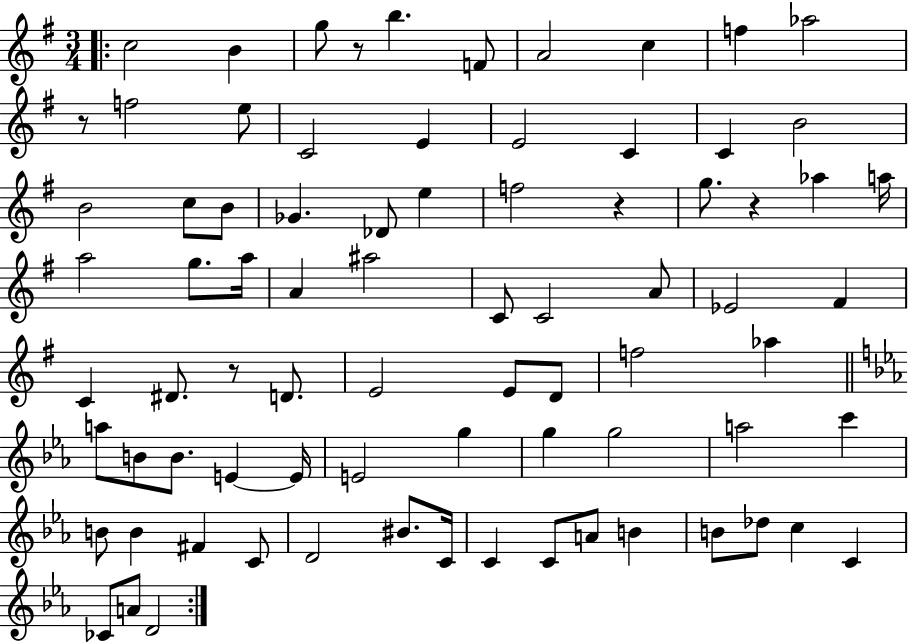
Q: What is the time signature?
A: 3/4